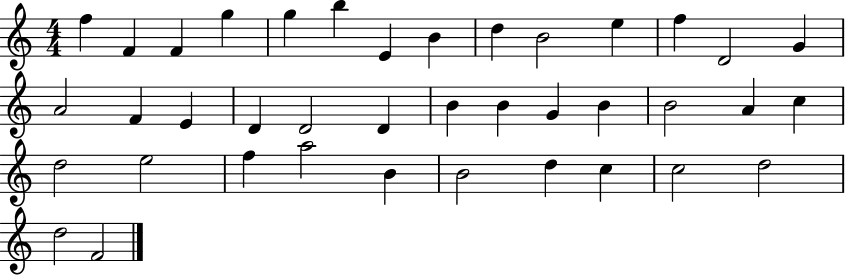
{
  \clef treble
  \numericTimeSignature
  \time 4/4
  \key c \major
  f''4 f'4 f'4 g''4 | g''4 b''4 e'4 b'4 | d''4 b'2 e''4 | f''4 d'2 g'4 | \break a'2 f'4 e'4 | d'4 d'2 d'4 | b'4 b'4 g'4 b'4 | b'2 a'4 c''4 | \break d''2 e''2 | f''4 a''2 b'4 | b'2 d''4 c''4 | c''2 d''2 | \break d''2 f'2 | \bar "|."
}